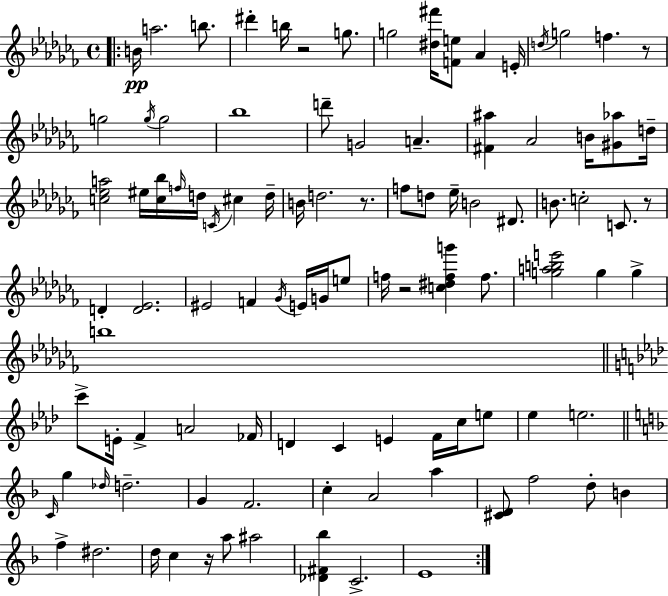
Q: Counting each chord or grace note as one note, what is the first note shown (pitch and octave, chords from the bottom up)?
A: B4